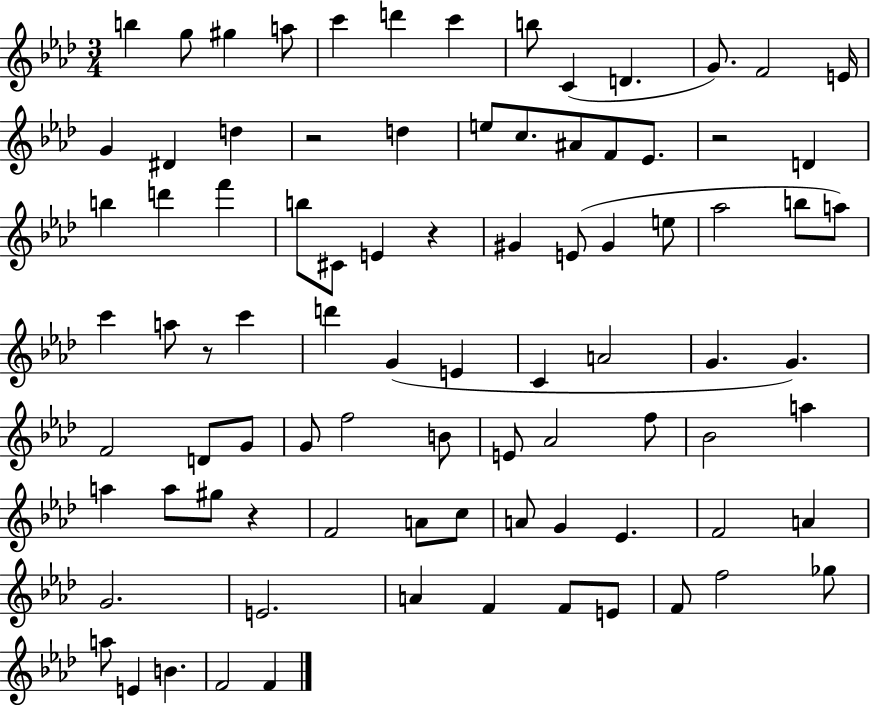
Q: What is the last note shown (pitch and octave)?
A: F4